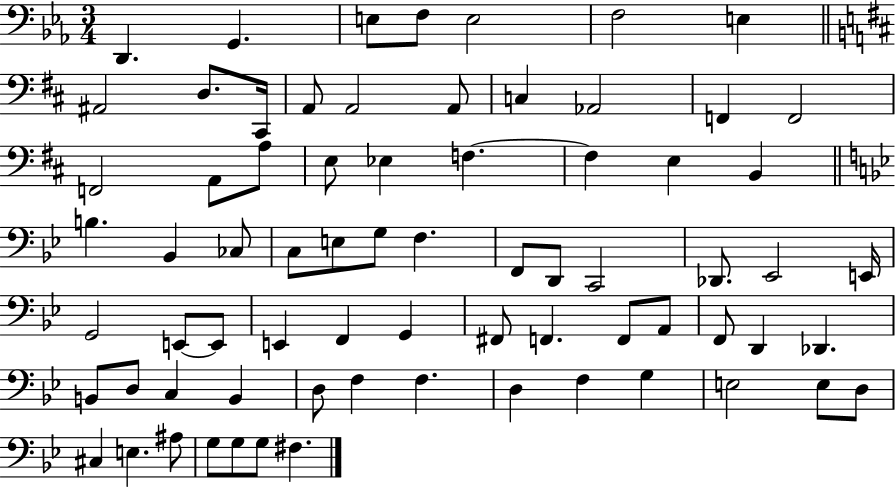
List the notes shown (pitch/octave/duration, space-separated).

D2/q. G2/q. E3/e F3/e E3/h F3/h E3/q A#2/h D3/e. C#2/s A2/e A2/h A2/e C3/q Ab2/h F2/q F2/h F2/h A2/e A3/e E3/e Eb3/q F3/q. F3/q E3/q B2/q B3/q. Bb2/q Cb3/e C3/e E3/e G3/e F3/q. F2/e D2/e C2/h Db2/e. Eb2/h E2/s G2/h E2/e E2/e E2/q F2/q G2/q F#2/e F2/q. F2/e A2/e F2/e D2/q Db2/q. B2/e D3/e C3/q B2/q D3/e F3/q F3/q. D3/q F3/q G3/q E3/h E3/e D3/e C#3/q E3/q. A#3/e G3/e G3/e G3/e F#3/q.